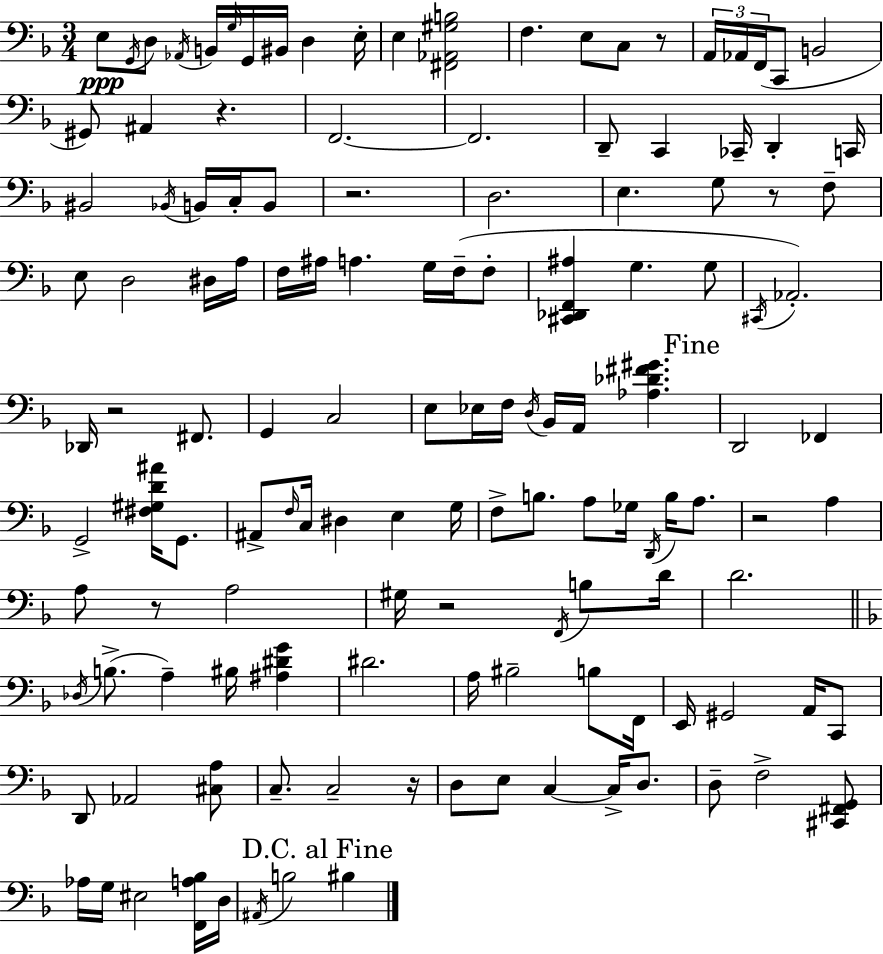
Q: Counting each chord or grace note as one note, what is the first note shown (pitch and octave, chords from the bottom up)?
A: E3